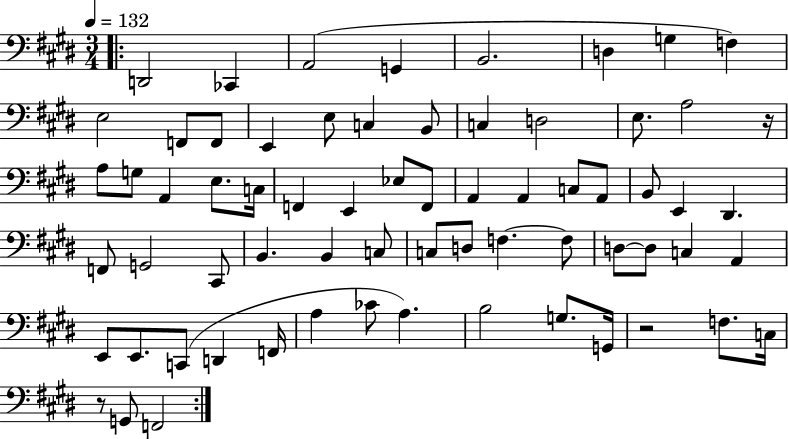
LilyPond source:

{
  \clef bass
  \numericTimeSignature
  \time 3/4
  \key e \major
  \tempo 4 = 132
  \repeat volta 2 { \bar ".|:" d,2 ces,4 | a,2( g,4 | b,2. | d4 g4 f4) | \break e2 f,8 f,8 | e,4 e8 c4 b,8 | c4 d2 | e8. a2 r16 | \break a8 g8 a,4 e8. c16 | f,4 e,4 ees8 f,8 | a,4 a,4 c8 a,8 | b,8 e,4 dis,4. | \break f,8 g,2 cis,8 | b,4. b,4 c8 | c8 d8 f4.~ f8 | d8~ d8 c4 a,4 | \break e,8 e,8. c,8( d,4 f,16 | a4 ces'8 a4.) | b2 g8. g,16 | r2 f8. c16 | \break r8 g,8 f,2 | }
}